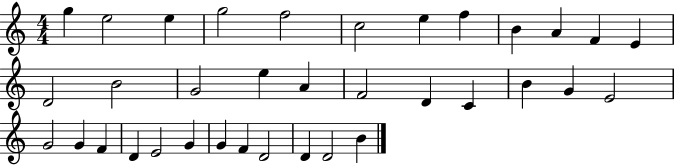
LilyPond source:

{
  \clef treble
  \numericTimeSignature
  \time 4/4
  \key c \major
  g''4 e''2 e''4 | g''2 f''2 | c''2 e''4 f''4 | b'4 a'4 f'4 e'4 | \break d'2 b'2 | g'2 e''4 a'4 | f'2 d'4 c'4 | b'4 g'4 e'2 | \break g'2 g'4 f'4 | d'4 e'2 g'4 | g'4 f'4 d'2 | d'4 d'2 b'4 | \break \bar "|."
}